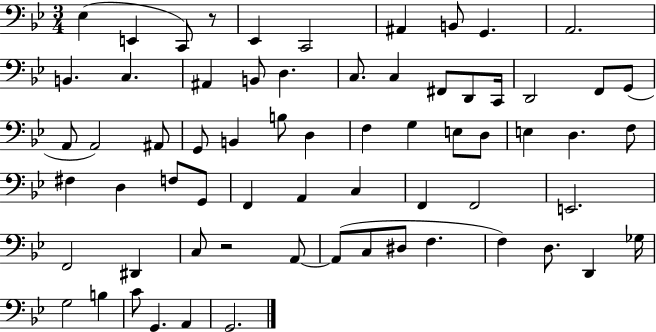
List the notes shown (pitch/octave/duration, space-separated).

Eb3/q E2/q C2/e R/e Eb2/q C2/h A#2/q B2/e G2/q. A2/h. B2/q. C3/q. A#2/q B2/e D3/q. C3/e. C3/q F#2/e D2/e C2/s D2/h F2/e G2/e A2/e A2/h A#2/e G2/e B2/q B3/e D3/q F3/q G3/q E3/e D3/e E3/q D3/q. F3/e F#3/q D3/q F3/e G2/e F2/q A2/q C3/q F2/q F2/h E2/h. F2/h D#2/q C3/e R/h A2/e A2/e C3/e D#3/e F3/q. F3/q D3/e. D2/q Gb3/s G3/h B3/q C4/e G2/q. A2/q G2/h.